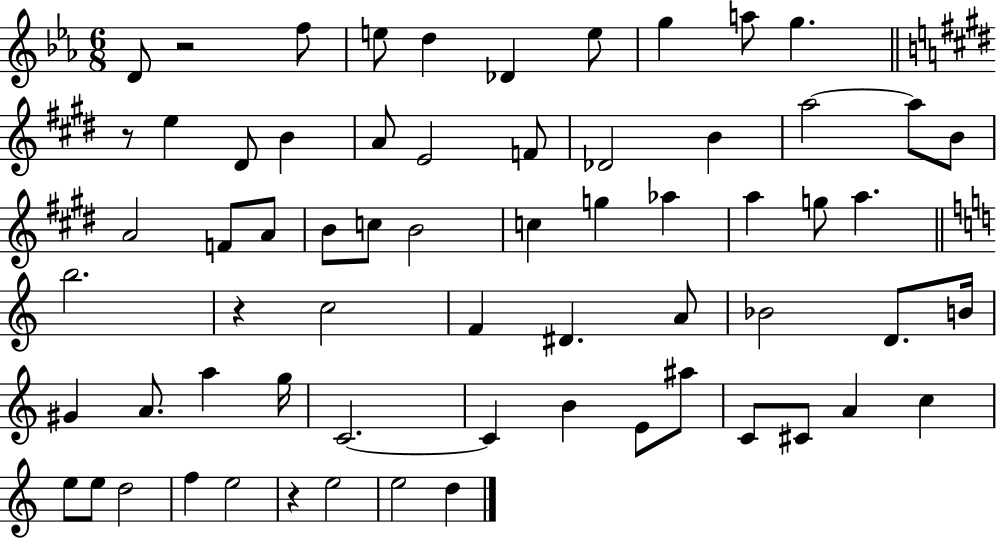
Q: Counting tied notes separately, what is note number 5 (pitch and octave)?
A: Db4